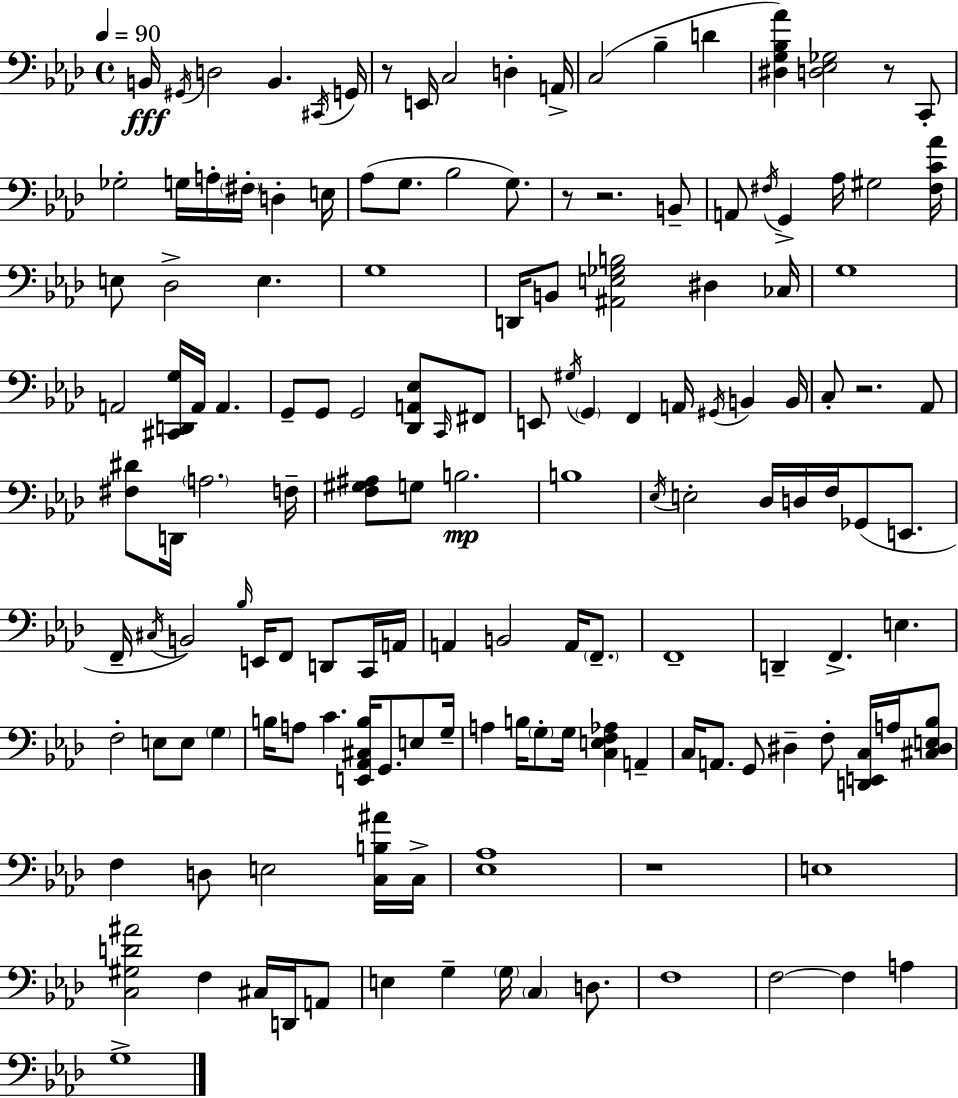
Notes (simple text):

B2/s {G#2/s} D3/h B2/q. {C#2/s} G2/s R/e E2/s C3/h D3/q A2/s C3/h Bb3/q D4/q [D#3,G3,Bb3,Ab4]/q [D3,Eb3,Gb3]/h R/e C2/e Gb3/h G3/s A3/s F#3/s D3/q E3/s Ab3/e G3/e. Bb3/h G3/e. R/e R/h. B2/e A2/e {F#3/s} G2/q Ab3/s G#3/h [F#3,C4,Ab4]/s E3/e Db3/h E3/q. G3/w D2/s B2/e [A#2,E3,Gb3,B3]/h D#3/q Cb3/s G3/w A2/h [C#2,D2,G3]/s A2/s A2/q. G2/e G2/e G2/h [Db2,A2,Eb3]/e {C2/s} F#2/e E2/e {G#3/s} G2/q F2/q A2/s {G#2/s} B2/q B2/s C3/e R/h. Ab2/e [F#3,D#4]/e D2/s A3/h. F3/s [F3,G#3,A#3]/e G3/e B3/h. B3/w {Eb3/s} E3/h Db3/s D3/s F3/s Gb2/e E2/e. F2/s {C#3/s} B2/h {Bb3/s} E2/s F2/e D2/e C2/s A2/s A2/q B2/h A2/s F2/e. F2/w D2/q F2/q. E3/q. F3/h E3/e E3/e G3/q B3/s A3/e C4/q. [E2,Ab2,C#3,B3]/s G2/e. E3/e G3/s A3/q B3/s G3/e G3/s [C3,E3,F3,Ab3]/q A2/q C3/s A2/e. G2/e D#3/q F3/e [D2,E2,C3]/s A3/s [C#3,D#3,E3,Bb3]/e F3/q D3/e E3/h [C3,B3,A#4]/s C3/s [Eb3,Ab3]/w R/w E3/w [C3,G#3,D4,A#4]/h F3/q C#3/s D2/s A2/e E3/q G3/q G3/s C3/q D3/e. F3/w F3/h F3/q A3/q G3/w